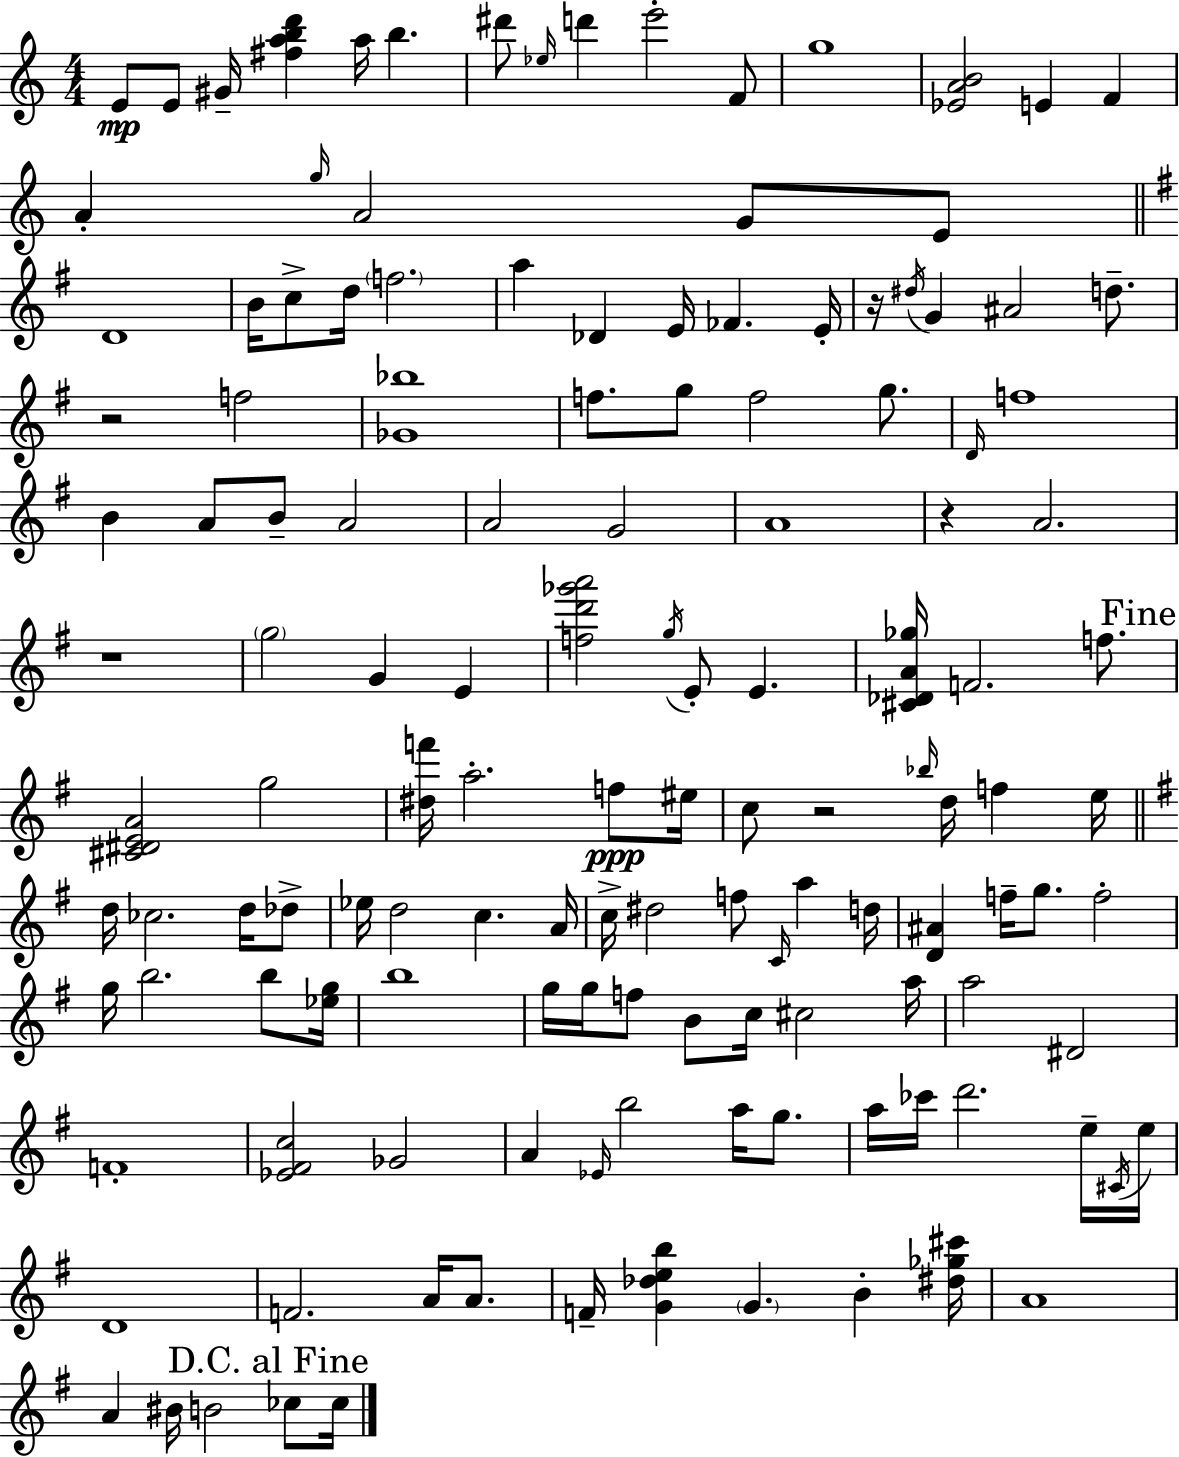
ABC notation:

X:1
T:
M:4/4
L:1/8
K:Am
!mp!E E !tenuto!^G/2 [^fabd']2 a/2 b3 | ^d' {_e/2} =d'2 .=e'4 F | g8 | [_EAB]4 =E2 F2 |
.A2 {g/2} A4 G E ||
K:G
D8 | B/2 !accent!c d/2 =f6 | a2 _D2 E/2 _F3 .E/2 | z/2 {/^d/2} G2 ^A4 !tenuto!=d3/2 |
z4 =f4 | [_G_b]8 | =f3/2 g =f4 g3/2 | {D/2} =f8 |
B2 A !tenuto!B A4 | A4 G4 | A8 | z2 A6 |
z8 | g4 G2 E2 | [=fd'_g'a']4 {/=g/2} .E E3 | [^C_DA_g]/2 =F6 =f3/2 "^Fine"|
[^C^DEA]4 g4 | [^d=f']/2 .a6 !ppp!=f ^e/2 | c z4 {_b/2} d/2 =f2 e/2 ||
K:G
d/2 _c6 d/2 !accent!_d | _e/2 d4 c3 A/2 | !accent!c/2 ^d4 =f {C/2} a2 =d/2 | [D^A]2 !tenuto!=f/2 g3/2 .=f4 |
g/2 b6 b [_eg]/2 | b8 | g/2 g/2 =f B c/2 ^c4 a/2 | a4 ^D4 |
.=F8 | [_EFc]4 _G4 | A2 {_E/2} b4 a/2 g3/2 | a/2 _c'/2 d'6 !tenuto!e/2 {/^C/2} e/2 |
D8 | =F6 A/2 A3/2 | !tenuto!=F/2 [G_deb]2 G3 .B2 [^d_g^c']/2 | A8 |
A2 ^B/2 =B4 _c _c/2 "^D.C. al Fine"|]